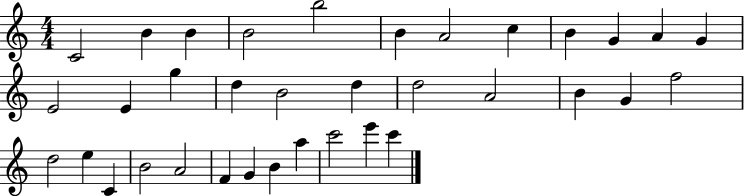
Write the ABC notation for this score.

X:1
T:
M:4/4
L:1/8
K:C
C4 B2 B2 | B4 b4 | B2 A4 c2 | B2 G2 A2 G2 |
E4 E2 g2 | d2 B4 d2 | d4 A4 | B2 G2 f4 |
d4 e2 C2 | B4 A4 | F2 G2 B2 a2 | c'4 e'2 c'2 |]